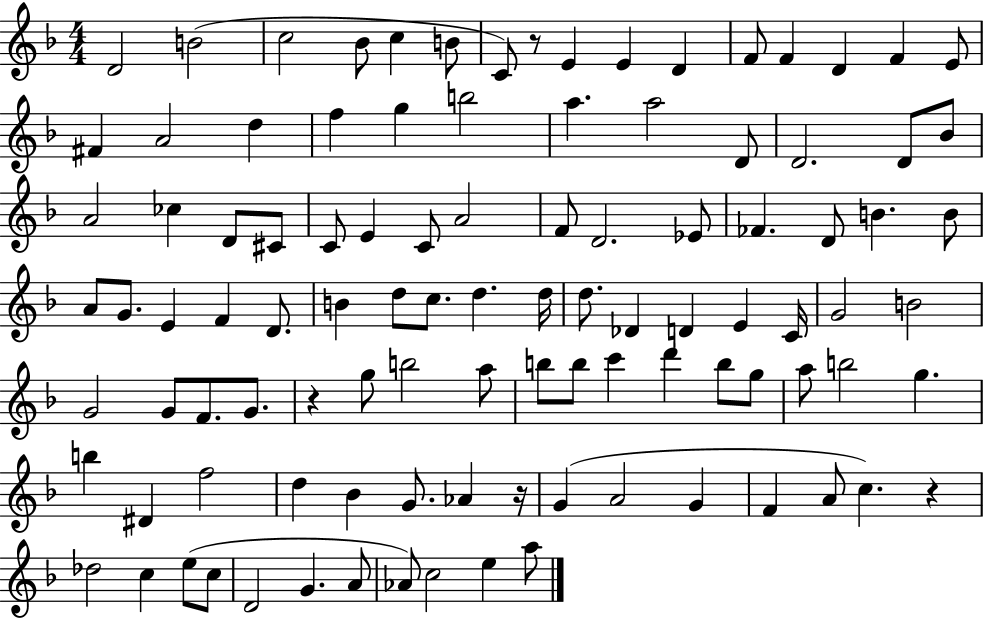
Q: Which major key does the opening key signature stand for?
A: F major